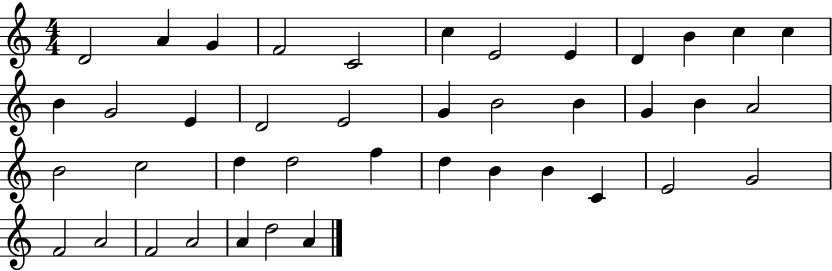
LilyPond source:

{
  \clef treble
  \numericTimeSignature
  \time 4/4
  \key c \major
  d'2 a'4 g'4 | f'2 c'2 | c''4 e'2 e'4 | d'4 b'4 c''4 c''4 | \break b'4 g'2 e'4 | d'2 e'2 | g'4 b'2 b'4 | g'4 b'4 a'2 | \break b'2 c''2 | d''4 d''2 f''4 | d''4 b'4 b'4 c'4 | e'2 g'2 | \break f'2 a'2 | f'2 a'2 | a'4 d''2 a'4 | \bar "|."
}